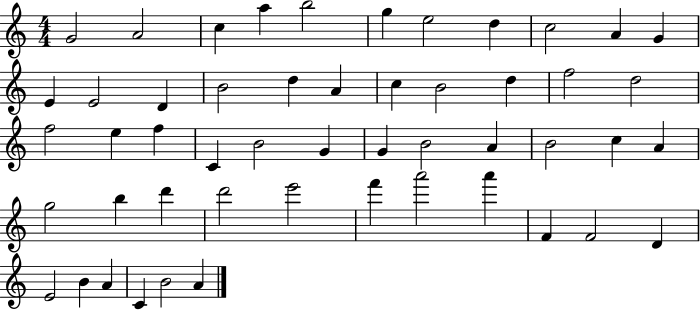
{
  \clef treble
  \numericTimeSignature
  \time 4/4
  \key c \major
  g'2 a'2 | c''4 a''4 b''2 | g''4 e''2 d''4 | c''2 a'4 g'4 | \break e'4 e'2 d'4 | b'2 d''4 a'4 | c''4 b'2 d''4 | f''2 d''2 | \break f''2 e''4 f''4 | c'4 b'2 g'4 | g'4 b'2 a'4 | b'2 c''4 a'4 | \break g''2 b''4 d'''4 | d'''2 e'''2 | f'''4 a'''2 a'''4 | f'4 f'2 d'4 | \break e'2 b'4 a'4 | c'4 b'2 a'4 | \bar "|."
}